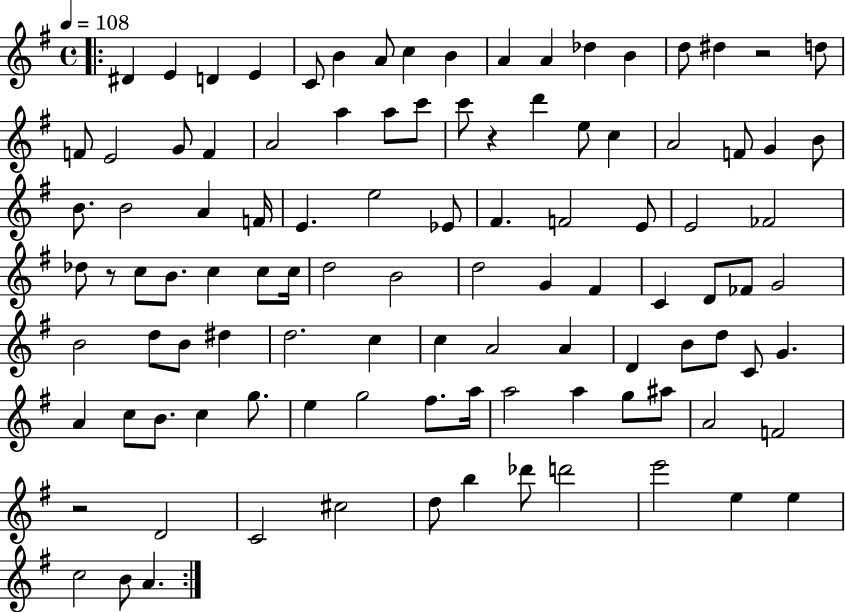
D#4/q E4/q D4/q E4/q C4/e B4/q A4/e C5/q B4/q A4/q A4/q Db5/q B4/q D5/e D#5/q R/h D5/e F4/e E4/h G4/e F4/q A4/h A5/q A5/e C6/e C6/e R/q D6/q E5/e C5/q A4/h F4/e G4/q B4/e B4/e. B4/h A4/q F4/s E4/q. E5/h Eb4/e F#4/q. F4/h E4/e E4/h Fb4/h Db5/e R/e C5/e B4/e. C5/q C5/e C5/s D5/h B4/h D5/h G4/q F#4/q C4/q D4/e Fb4/e G4/h B4/h D5/e B4/e D#5/q D5/h. C5/q C5/q A4/h A4/q D4/q B4/e D5/e C4/e G4/q. A4/q C5/e B4/e. C5/q G5/e. E5/q G5/h F#5/e. A5/s A5/h A5/q G5/e A#5/e A4/h F4/h R/h D4/h C4/h C#5/h D5/e B5/q Db6/e D6/h E6/h E5/q E5/q C5/h B4/e A4/q.